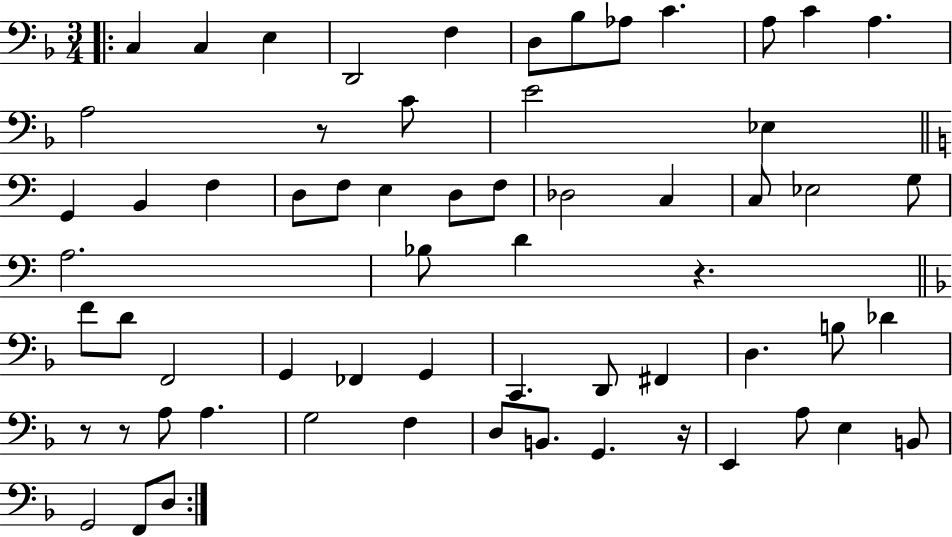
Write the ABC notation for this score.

X:1
T:
M:3/4
L:1/8
K:F clef=bass
|: C,2 C,2 E,2 | D,,4 F,2 | D, B, _A, C3 | A, C2 A,3 |
A,4 z C | E4 _E,2 ||
K:C clef=bass
G,,2 B,,2 F,2 | D, F, E,2 D, F, | _D,4 C,2 | C, _E,4 G, |
A,6 | _B, D2 z3 ||
K:Dm clef=bass
F D F,,4 | G,,2 _F,,2 G,,2 | C,,3 D,, ^F,,2 | D,3 =B, _D2 |
z z A, A,3 | G,4 F,2 | D, =B,,3/2 G,,3 z/2 | E,,2 A, E,2 =B,, |
G,,4 F,, D, :|